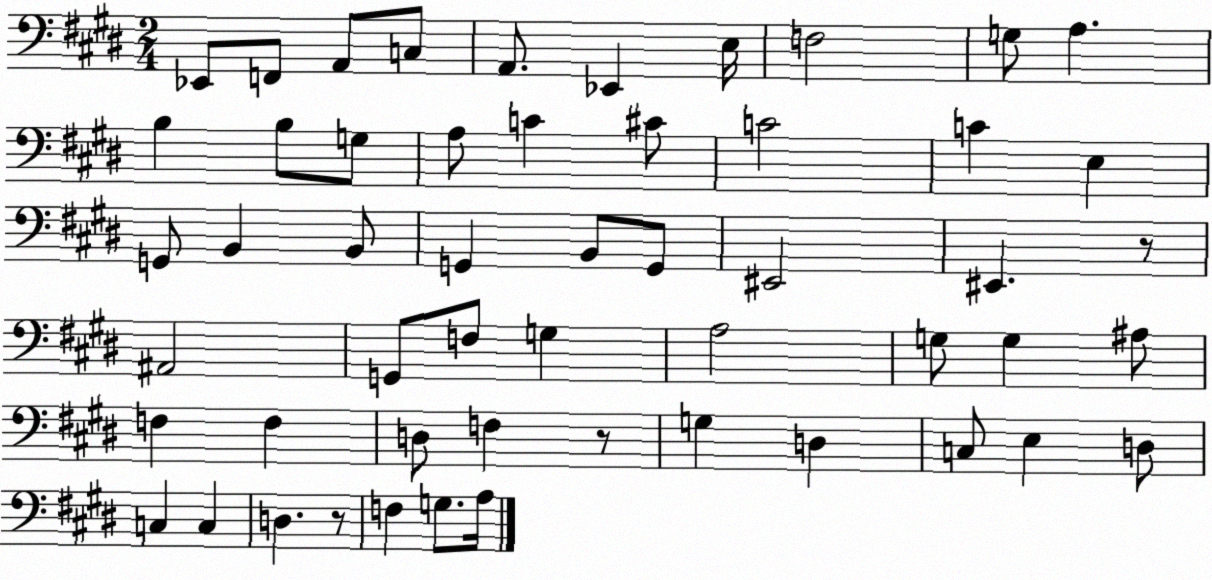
X:1
T:
M:2/4
L:1/8
K:E clef=bass
_E,, =F,, A,, =C, | A,,3/2 _E,,2 =E,/2 | =F,4 | =G, A,3 |
B,2 B, =G, | A, =C2 ^C | =C4 | =C2 E,2 |
=G,, B,,2 B,, | =G,,2 B,, =G,, | ^E,,4 | ^E,,3 z |
^A,,4 | =G,, =F, =G,2 | A,4 | =G, =G,2 ^A, |
=F,2 =F,2 | =D, =F,2 z | =G,2 =D,2 | =C, E,2 =D, |
=C,2 =C,2 | =D,3 z | =F,2 =G,3/2 A,/2 |]